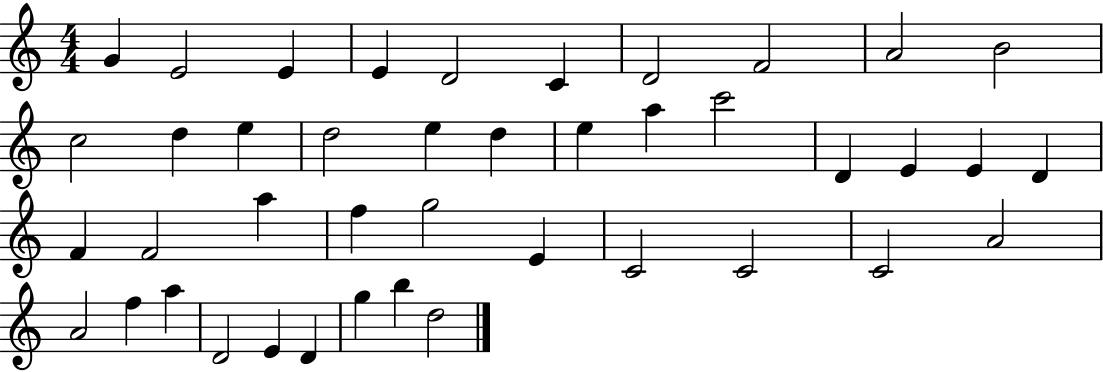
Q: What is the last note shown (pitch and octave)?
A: D5